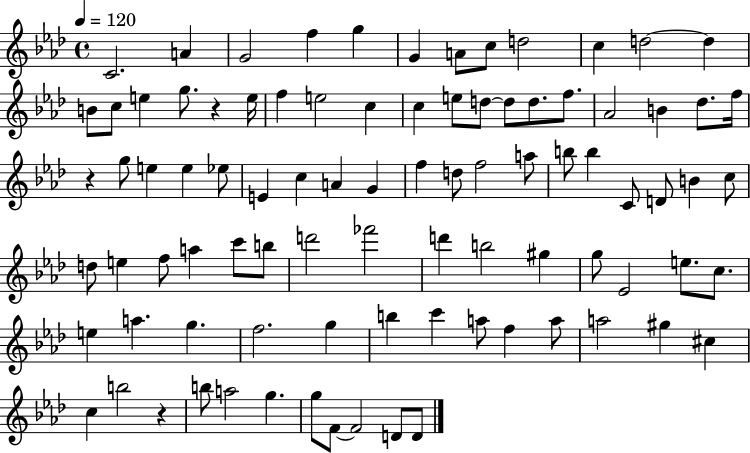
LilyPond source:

{
  \clef treble
  \time 4/4
  \defaultTimeSignature
  \key aes \major
  \tempo 4 = 120
  c'2. a'4 | g'2 f''4 g''4 | g'4 a'8 c''8 d''2 | c''4 d''2~ d''4 | \break b'8 c''8 e''4 g''8. r4 e''16 | f''4 e''2 c''4 | c''4 e''8 d''8~ d''8 d''8. f''8. | aes'2 b'4 des''8. f''16 | \break r4 g''8 e''4 e''4 ees''8 | e'4 c''4 a'4 g'4 | f''4 d''8 f''2 a''8 | b''8 b''4 c'8 d'8 b'4 c''8 | \break d''8 e''4 f''8 a''4 c'''8 b''8 | d'''2 fes'''2 | d'''4 b''2 gis''4 | g''8 ees'2 e''8. c''8. | \break e''4 a''4. g''4. | f''2. g''4 | b''4 c'''4 a''8 f''4 a''8 | a''2 gis''4 cis''4 | \break c''4 b''2 r4 | b''8 a''2 g''4. | g''8 f'8~ f'2 d'8 d'8 | \bar "|."
}